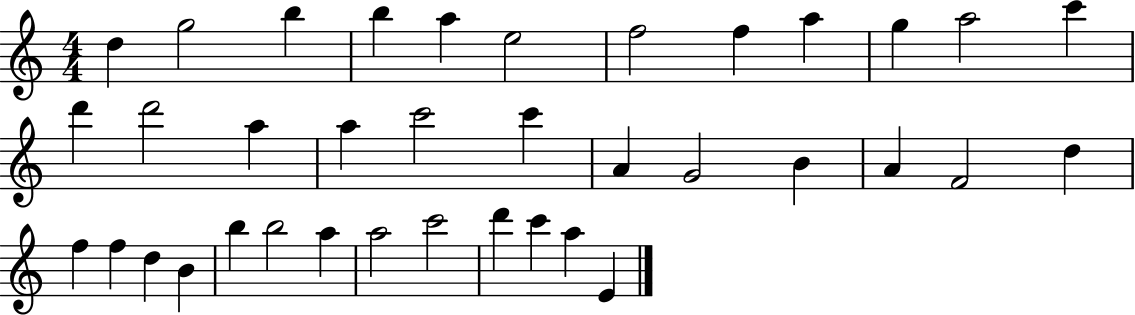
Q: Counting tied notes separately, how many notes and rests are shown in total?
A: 37